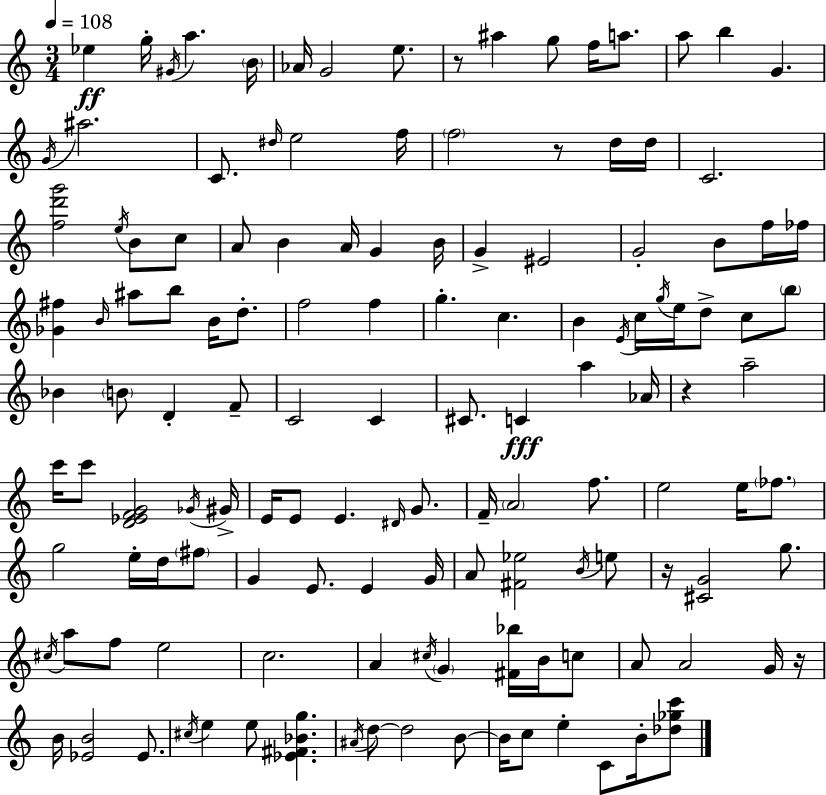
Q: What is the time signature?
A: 3/4